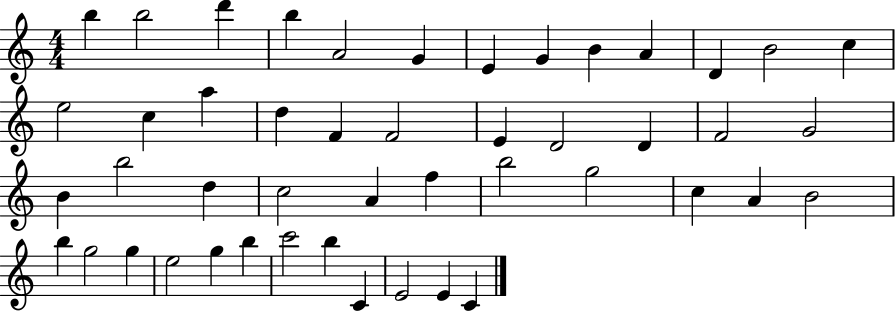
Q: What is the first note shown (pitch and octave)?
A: B5